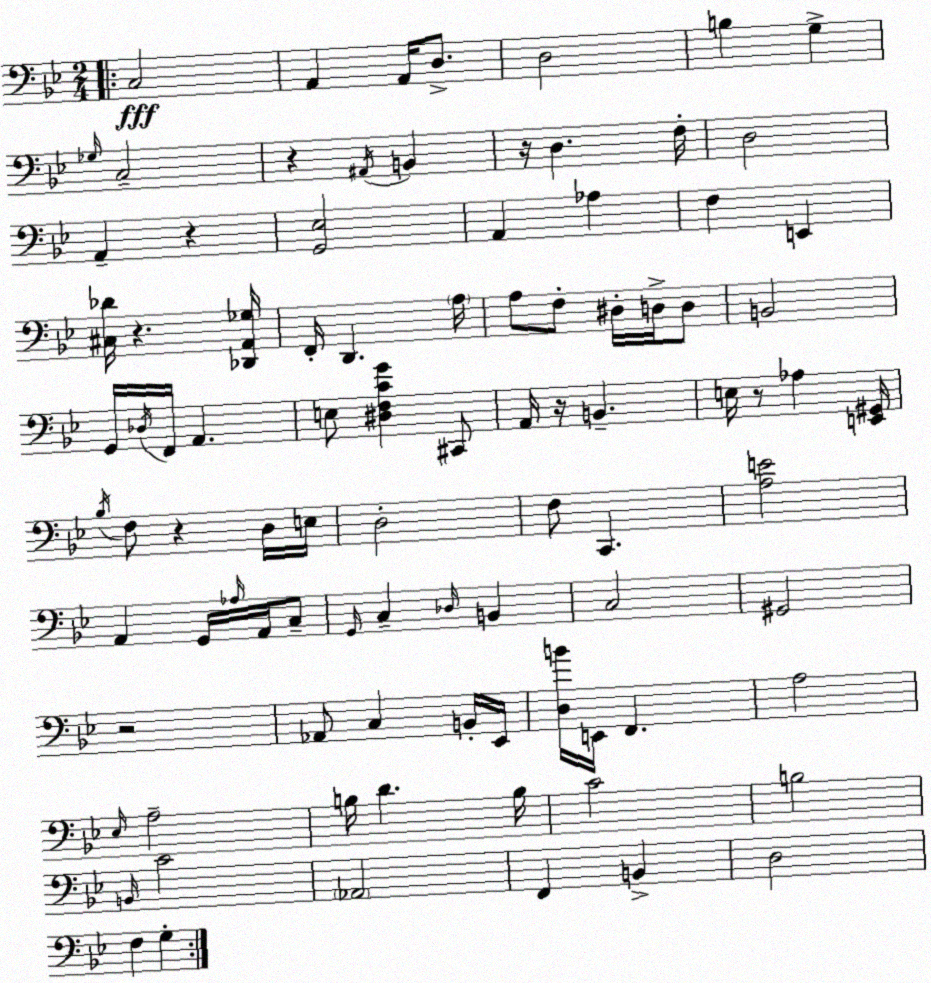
X:1
T:
M:2/4
L:1/8
K:Gm clef=bass
|: !fff!C,4 | A,,2 A,,/2 !accent!D,3/2 | D,4 | =B,2 !accent!G,2 |
{_G,/2} !tenuto!C,4 | z2 {/^A,,/2} =B,,2 | z/2 D,3 .F,/2 | D,4 |
!tenuto!A,,2 z2 | [G,,E,]4 | A,,2 _A,2 | F,2 =E,,2 |
[^C,_D]/2 z3 [_D,,A,,_G,]/2 | .F,,/2 D,,3 A,/2 | A, .F, .^D,/2 !accent!=D,/2 =D, | =B,,4 |
G,,/2 {/_D,/2} F,,/2 A,,3 | =E, [^D,F,CG]2 ^C,, | A,,/2 z/2 !tenuto!=B,,3 | =E,/2 z _A,2 [=E,,^G,,]/2 |
{/B,/2} F, z2 D,/2 =E,/2 | .D,4 | F, C,,3 | [A,=E]4 |
A,,2 G,,/2 {_A,/2} =A,,/2 !tenuto!C, | {G,,/2} !tenuto!C,2 {_D,/2} =B,,2 | C,4 | ^G,,4 |
z4 | _A,, C,2 .=B,,/2 E,,/2 | [D,=B]/2 =E,,/2 F,,3 | A,4 |
{E,/2} !tenuto!A,4 | =B,/2 D3 =B,/2 | C4 | =B,4 |
{=B,,/2} C4 | _A,,4 | F,,2 !accent!=B,,2 | D,4 |
F,2 .G,2 :|